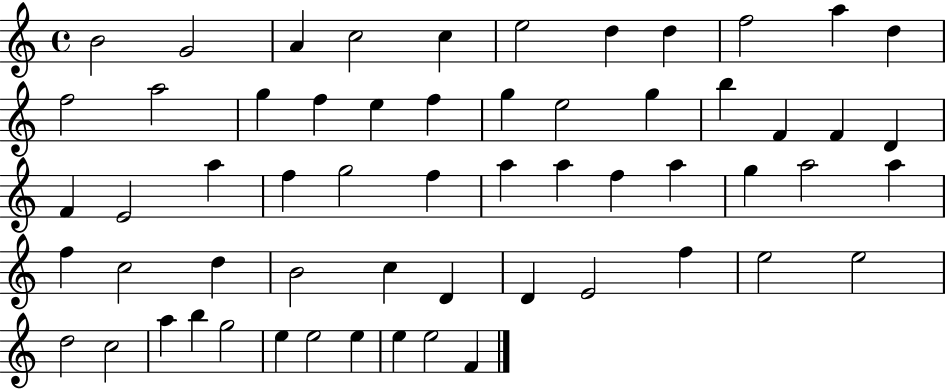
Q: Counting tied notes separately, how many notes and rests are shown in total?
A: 59